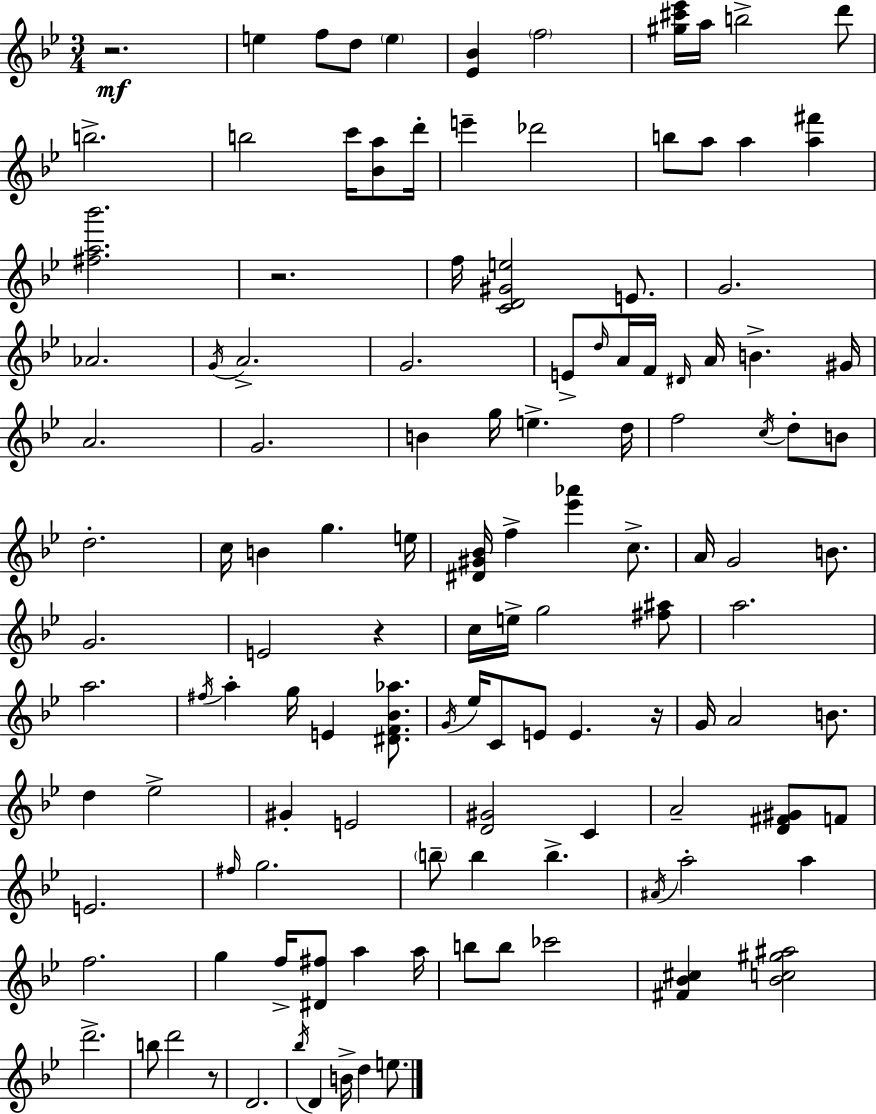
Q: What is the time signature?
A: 3/4